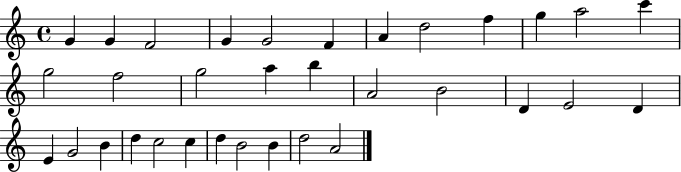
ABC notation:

X:1
T:
M:C
L:1/8
K:C
G2 G2 F4 | G2 G4 F2 | A2 d4 f2 | g2 a4 c'2 |
g4 f4 | g4 a2 b2 | A4 B4 | D2 E4 D2 |
E2 G4 B2 | d2 c4 c2 | d2 B4 B2 | d4 A4 |]